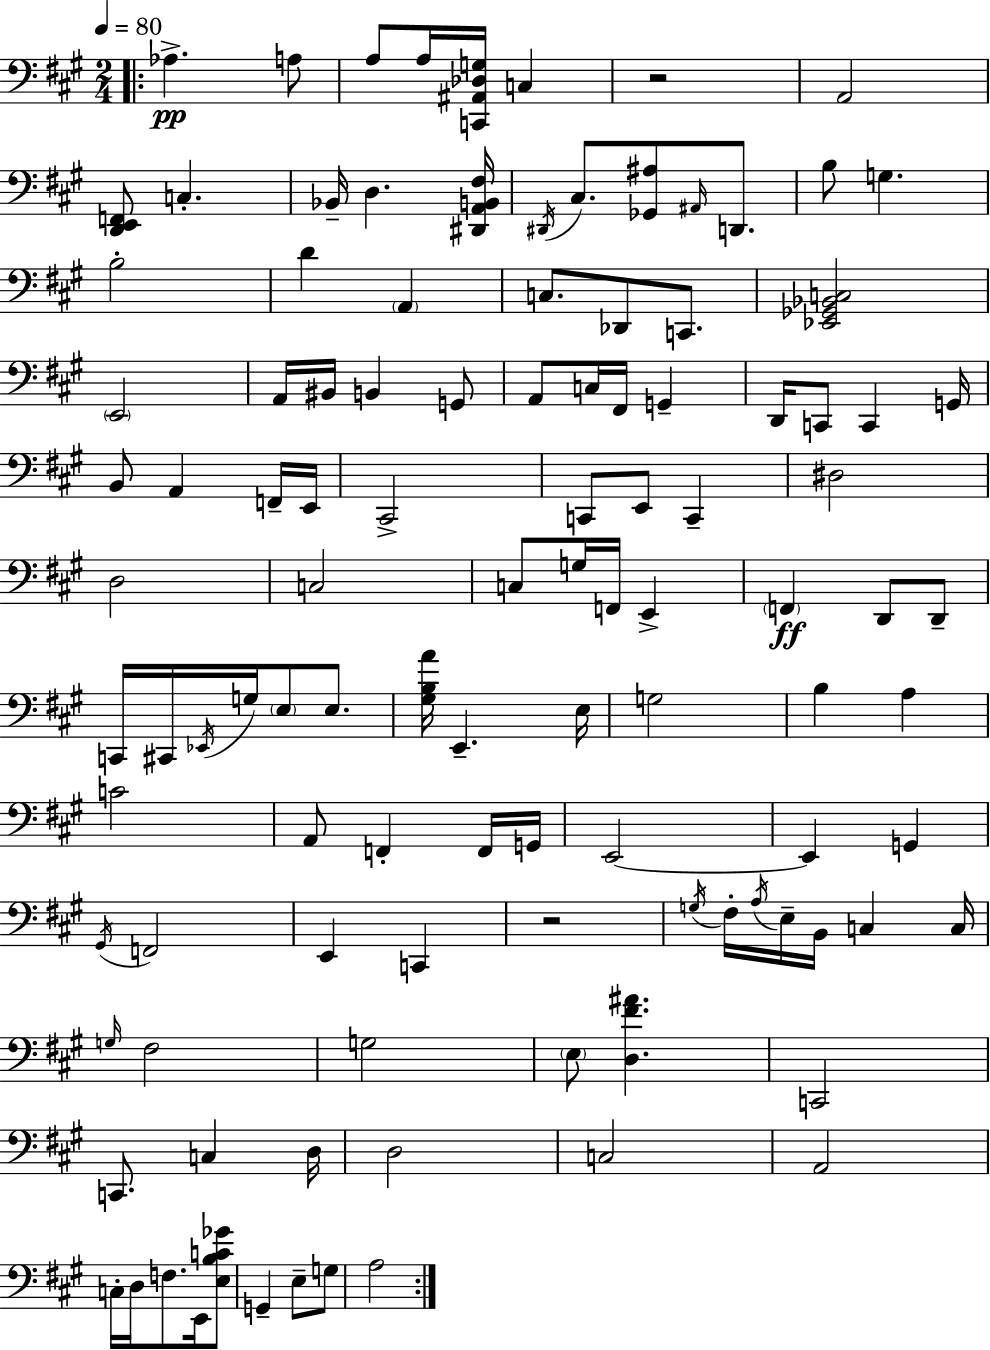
X:1
T:
M:2/4
L:1/8
Q:1/4=80
K:A clef=bass
|: !pp!!accent!_A,3 =A, | A, A,/2 [=C,,^A,,_D,=G,]/2 =C,2 | z4 | A,,4 |
[D,,E,,=F,,] .=C,3 | !tenuto!_B,,/2 D,3 [^D,,A,,=B,,F,]/2 | {/^D,,/2} C,3/2 [_G,,^A,] {^A,,/2} =D,,3/2 | B, =G,3 |
.B,4 | D2 A,,2 | =C,3/2 _D,, =C,,3/2 | [_E,,_G,,_B,,=C,]4 |
E,,4 | A,,/2 ^B,,/2 =B,,2 =G,, | A,, =C,/2 F,,/2 !tenuto!=G,,2 | D,,/2 =C,, =C,,2 =G,,/2 |
B,, A,,2 !tenuto!=F,,/2 E,,/2 | !accent!C,,4 | =C,, E,, !tenuto!=C,,2 | ^D,4 |
D,4 | =C,4 | =C, =G,/2 =F,,/2 !accent!E,,2 | !ff!=F,,2 D,, !tenuto!D,, |
=C,,/2 ^C,,/2 {/_E,,/2} =G,/2 =E, =E,3/2 | [G,B,A]/2 !tenuto!E,,3 E,/2 | =G,4 | B,2 A,2 |
=C4 | A,, .=F,,2 =F,,/2 =G,,/2 | E,,4- | E,,2 =G,,2 |
{/G,,/2} =F,,4 | E,,2 =C,,2 | z4 | {/=G,/2} .F,/2 {/A,/2} !tenuto!E,/2 B,,/2 =C,2 =C,/2 |
{=G,/2} F,4 | =G,4 | E, [D,F^A]3 | =C,,4 |
=C,,3/2 =C,2 D,/2 | D,4 | =C,4 | A,,4 |
.=C,/2 D,/2 =F,3/2 E,,/2 [E,B,=C_G] | !tenuto!=G,,2 !tenuto!E, =G, | A,4 :|